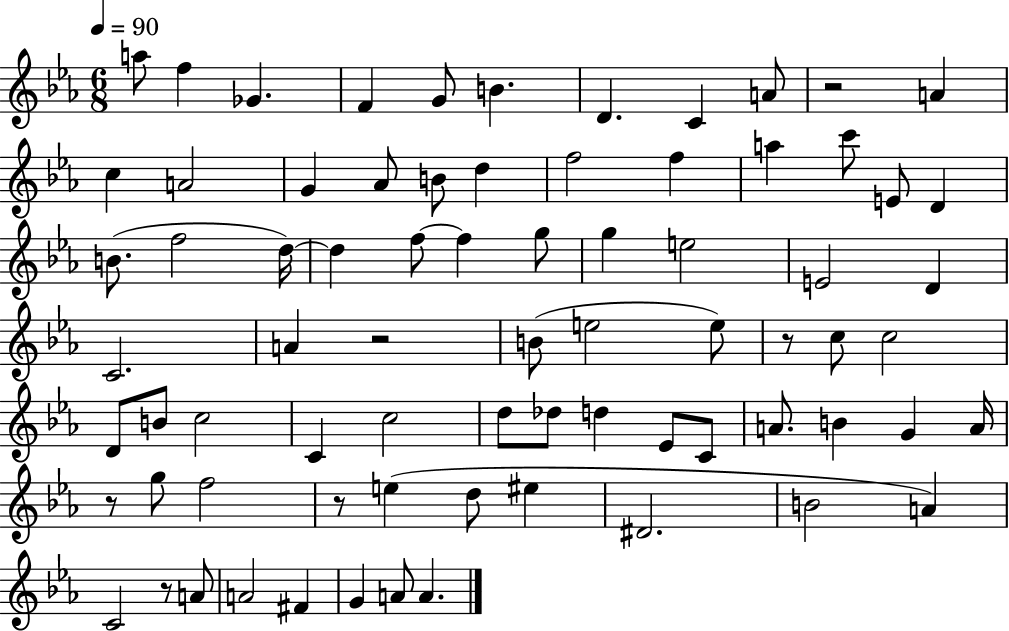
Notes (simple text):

A5/e F5/q Gb4/q. F4/q G4/e B4/q. D4/q. C4/q A4/e R/h A4/q C5/q A4/h G4/q Ab4/e B4/e D5/q F5/h F5/q A5/q C6/e E4/e D4/q B4/e. F5/h D5/s D5/q F5/e F5/q G5/e G5/q E5/h E4/h D4/q C4/h. A4/q R/h B4/e E5/h E5/e R/e C5/e C5/h D4/e B4/e C5/h C4/q C5/h D5/e Db5/e D5/q Eb4/e C4/e A4/e. B4/q G4/q A4/s R/e G5/e F5/h R/e E5/q D5/e E#5/q D#4/h. B4/h A4/q C4/h R/e A4/e A4/h F#4/q G4/q A4/e A4/q.